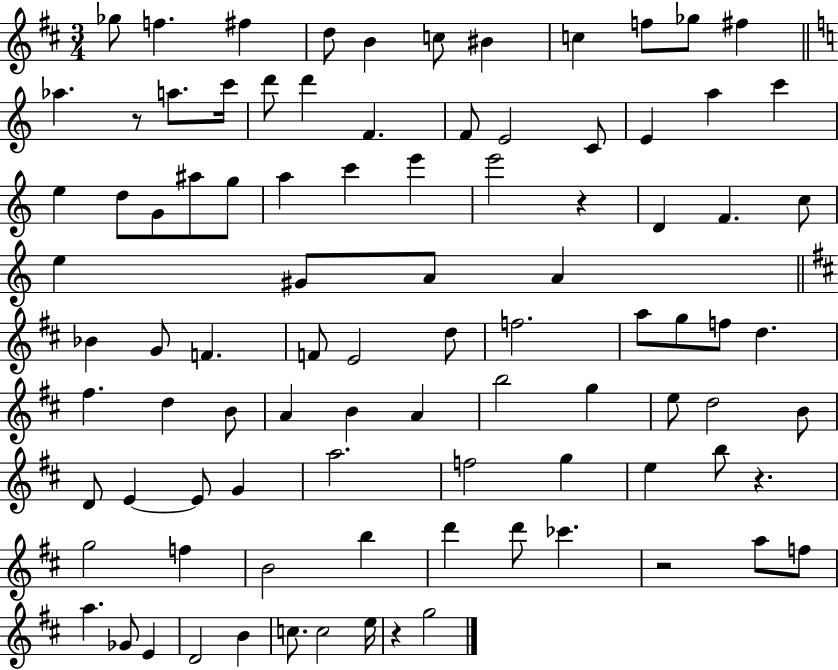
{
  \clef treble
  \numericTimeSignature
  \time 3/4
  \key d \major
  ges''8 f''4. fis''4 | d''8 b'4 c''8 bis'4 | c''4 f''8 ges''8 fis''4 | \bar "||" \break \key c \major aes''4. r8 a''8. c'''16 | d'''8 d'''4 f'4. | f'8 e'2 c'8 | e'4 a''4 c'''4 | \break e''4 d''8 g'8 ais''8 g''8 | a''4 c'''4 e'''4 | e'''2 r4 | d'4 f'4. c''8 | \break e''4 gis'8 a'8 a'4 | \bar "||" \break \key d \major bes'4 g'8 f'4. | f'8 e'2 d''8 | f''2. | a''8 g''8 f''8 d''4. | \break fis''4. d''4 b'8 | a'4 b'4 a'4 | b''2 g''4 | e''8 d''2 b'8 | \break d'8 e'4~ e'8 g'4 | a''2. | f''2 g''4 | e''4 b''8 r4. | \break g''2 f''4 | b'2 b''4 | d'''4 d'''8 ces'''4. | r2 a''8 f''8 | \break a''4. ges'8 e'4 | d'2 b'4 | c''8. c''2 e''16 | r4 g''2 | \break \bar "|."
}